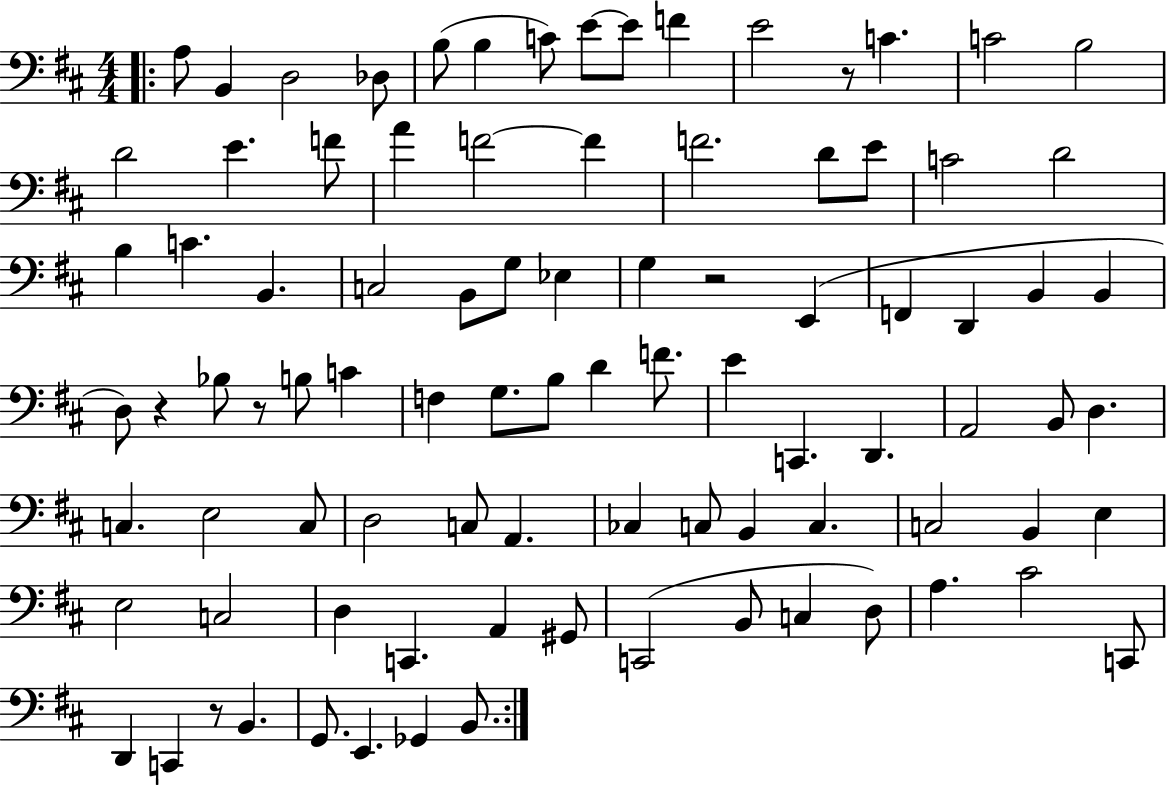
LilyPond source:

{
  \clef bass
  \numericTimeSignature
  \time 4/4
  \key d \major
  \repeat volta 2 { \bar ".|:" a8 b,4 d2 des8 | b8( b4 c'8) e'8~ e'8 f'4 | e'2 r8 c'4. | c'2 b2 | \break d'2 e'4. f'8 | a'4 f'2~ f'4 | f'2. d'8 e'8 | c'2 d'2 | \break b4 c'4. b,4. | c2 b,8 g8 ees4 | g4 r2 e,4( | f,4 d,4 b,4 b,4 | \break d8) r4 bes8 r8 b8 c'4 | f4 g8. b8 d'4 f'8. | e'4 c,4. d,4. | a,2 b,8 d4. | \break c4. e2 c8 | d2 c8 a,4. | ces4 c8 b,4 c4. | c2 b,4 e4 | \break e2 c2 | d4 c,4. a,4 gis,8 | c,2( b,8 c4 d8) | a4. cis'2 c,8 | \break d,4 c,4 r8 b,4. | g,8. e,4. ges,4 b,8. | }
}